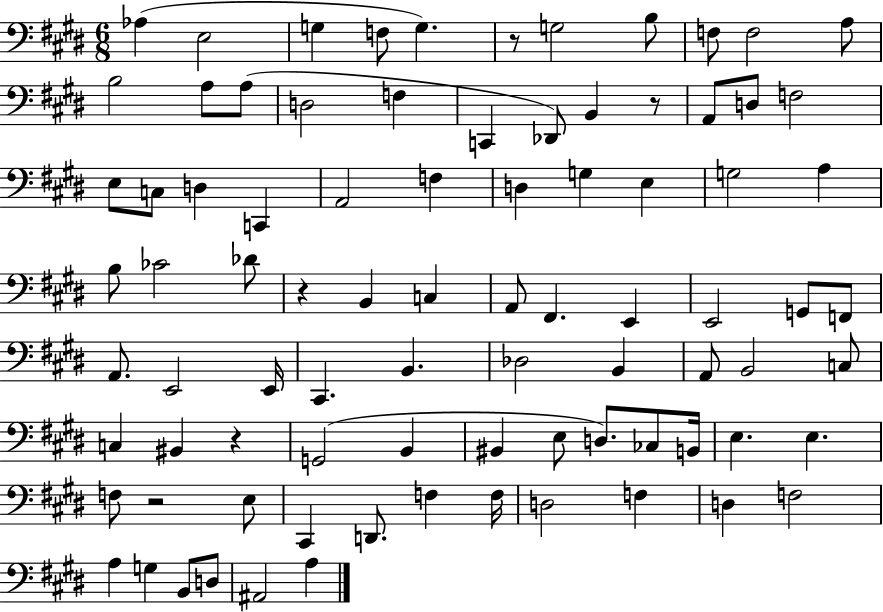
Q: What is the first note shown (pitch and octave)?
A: Ab3